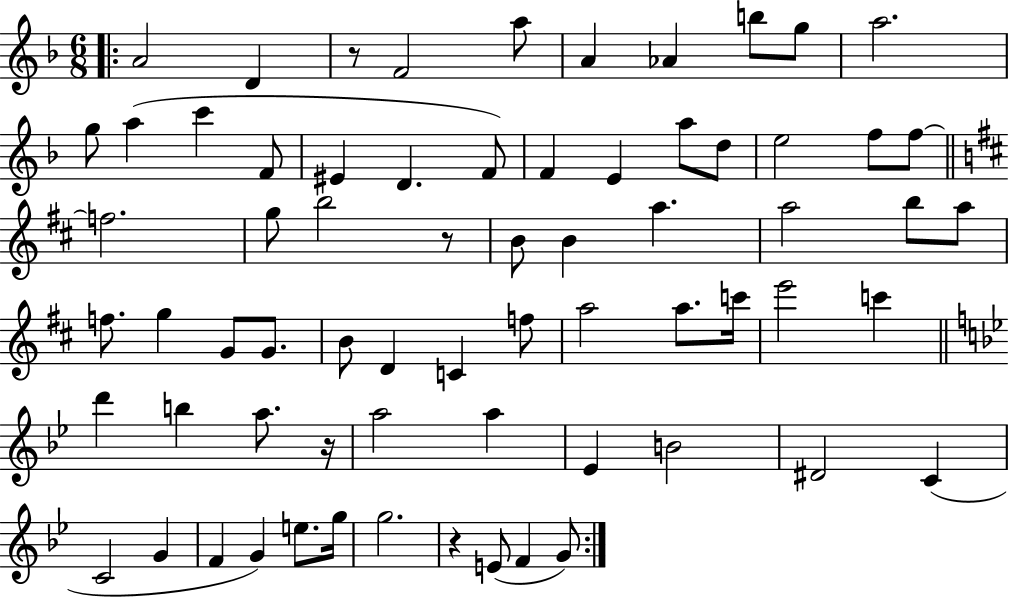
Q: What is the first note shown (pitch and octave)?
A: A4